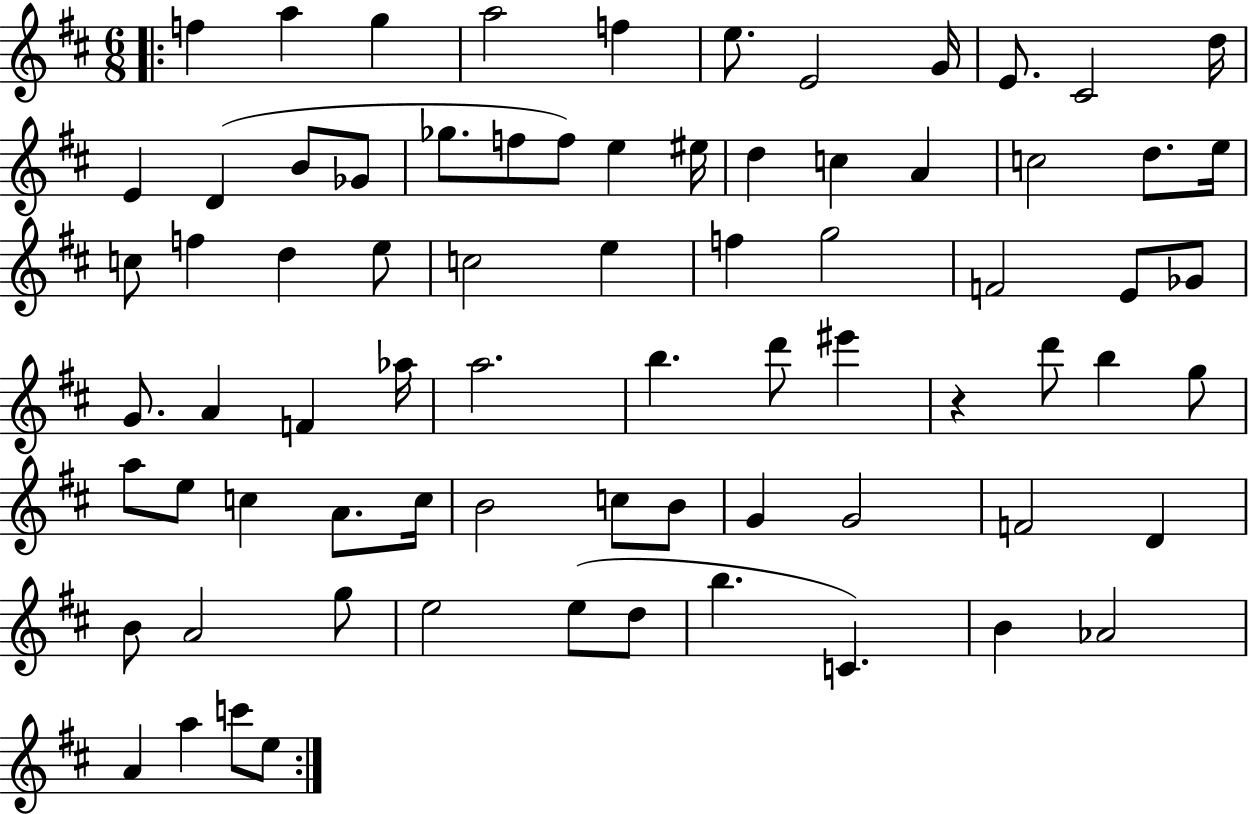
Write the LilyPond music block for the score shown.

{
  \clef treble
  \numericTimeSignature
  \time 6/8
  \key d \major
  \repeat volta 2 { \bar ".|:" f''4 a''4 g''4 | a''2 f''4 | e''8. e'2 g'16 | e'8. cis'2 d''16 | \break e'4 d'4( b'8 ges'8 | ges''8. f''8 f''8) e''4 eis''16 | d''4 c''4 a'4 | c''2 d''8. e''16 | \break c''8 f''4 d''4 e''8 | c''2 e''4 | f''4 g''2 | f'2 e'8 ges'8 | \break g'8. a'4 f'4 aes''16 | a''2. | b''4. d'''8 eis'''4 | r4 d'''8 b''4 g''8 | \break a''8 e''8 c''4 a'8. c''16 | b'2 c''8 b'8 | g'4 g'2 | f'2 d'4 | \break b'8 a'2 g''8 | e''2 e''8( d''8 | b''4. c'4.) | b'4 aes'2 | \break a'4 a''4 c'''8 e''8 | }
}